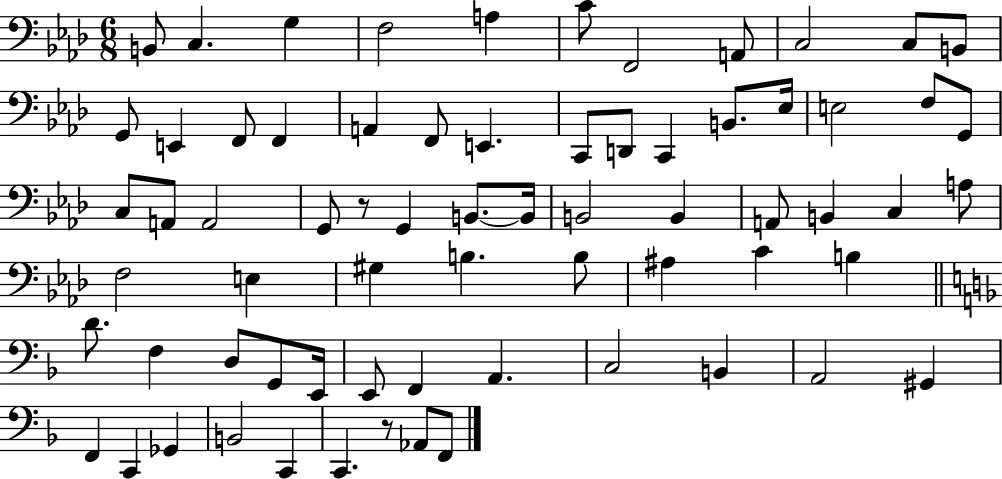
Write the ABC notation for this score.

X:1
T:
M:6/8
L:1/8
K:Ab clef=bass
=B,, C,3 G,2 | F,4 =A,2 | C F,,4 =A,, | C,4 C, =B,, |
G,, =E,,2 F,, F,,2 | =A,,2 F,, =E,,3 | C,, =D,, C,,2 =B,,3/2 E,/2 | =E,4 F, G,, |
C, =A,, =A,,4 | G,, z G,,2 =B,,3/2- =B,,/2 | =B,,4 =B,,2 | =A,, =B,,2 C,2 =A, |
F,4 =E,2 | ^G,2 =B,3 =B, | ^A,2 C2 =B,2 ||
K:F clef=bass
D3/2 F,2 D, G,, E,,/2 | E,, F,,2 A,,3 | C,4 =B,,2 | A,,4 ^G,,2 |
F,,2 C,,2 _G,,2 | =B,,4 C,,2 | C,,3 z _A,, F,, |]